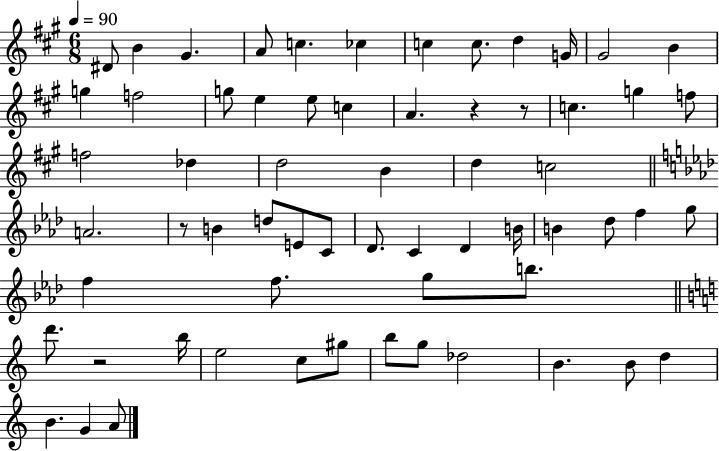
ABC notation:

X:1
T:
M:6/8
L:1/8
Q:1/4=90
K:A
^D B2 G3 | A =c3 _c2 | =c2 =c3/2 d2 =G/2 | G4 B2 |
=g2 =f4 | =g e2 e =c2 | A3 z2 z | =c3 =g2 =f |
=f4 _d2 | d4 B2 | d2 =c4 ||
K:Fm
=A6 | z =B2 =d =E C | D3/2 C2 D2 =B/2 | =B2 d f2 g |
f2 f3/2 g =b3/2 ||
K:C
d'3/2 z4 b/2 | e4 c ^g | b g _d4 | B3 B d2 |
B3 G2 A |]